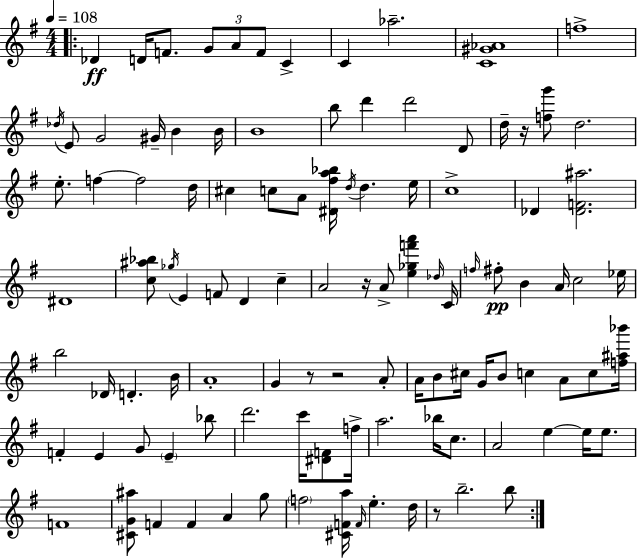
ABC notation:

X:1
T:
M:4/4
L:1/8
Q:1/4=108
K:G
|: !ff!_D2 =D/2 =F3/2 (3G A =F !accent!C2 | C2 !tenuto!_a6 | [C^G_A]8 | !accent!=f8 |
{/_d/2} E G4 !tenuto!^G/2 B2 B/2 | B8 | b d'2 d'4 D | !tenuto!d/2 z/2 [=fg'] d6 |
.e3/2 =f2- =f4 d/2 | ^c2 =c A [^Dfa_b]/2 {/=d/2} =d3 e/2 | !accent!c8 | _D2 [_D=F^a]6 |
^D8 | [c^a_b] {/_g/2} E2 =F D2 !tenuto!c2 | A4 z/2 !accent!A [e_g=f'a']2 {_d/2} C/2 | {=f/2} !pp!.^f B2 A/2 c4 _e/2 |
b4 _D/2 .=D3 B/2 | .A8 | G2 z z4 .A | A/2 B ^c/2 G/2 B =c2 A =c [=f^a_b']/2 |
.=F2 E2 G !tenuto!E2 _b | d'6 c'/2 [^D=F] !accent!=f/2 | a6 _b/2 c3/2 | A4 e2- e/2 e3/2 |
=F8 | [^CG^a] =F2 =F2 =A2 g | =f4 [^C=Fa]/2 {=F/2} .e3 d/2 | z !tenuto!b6 b :|